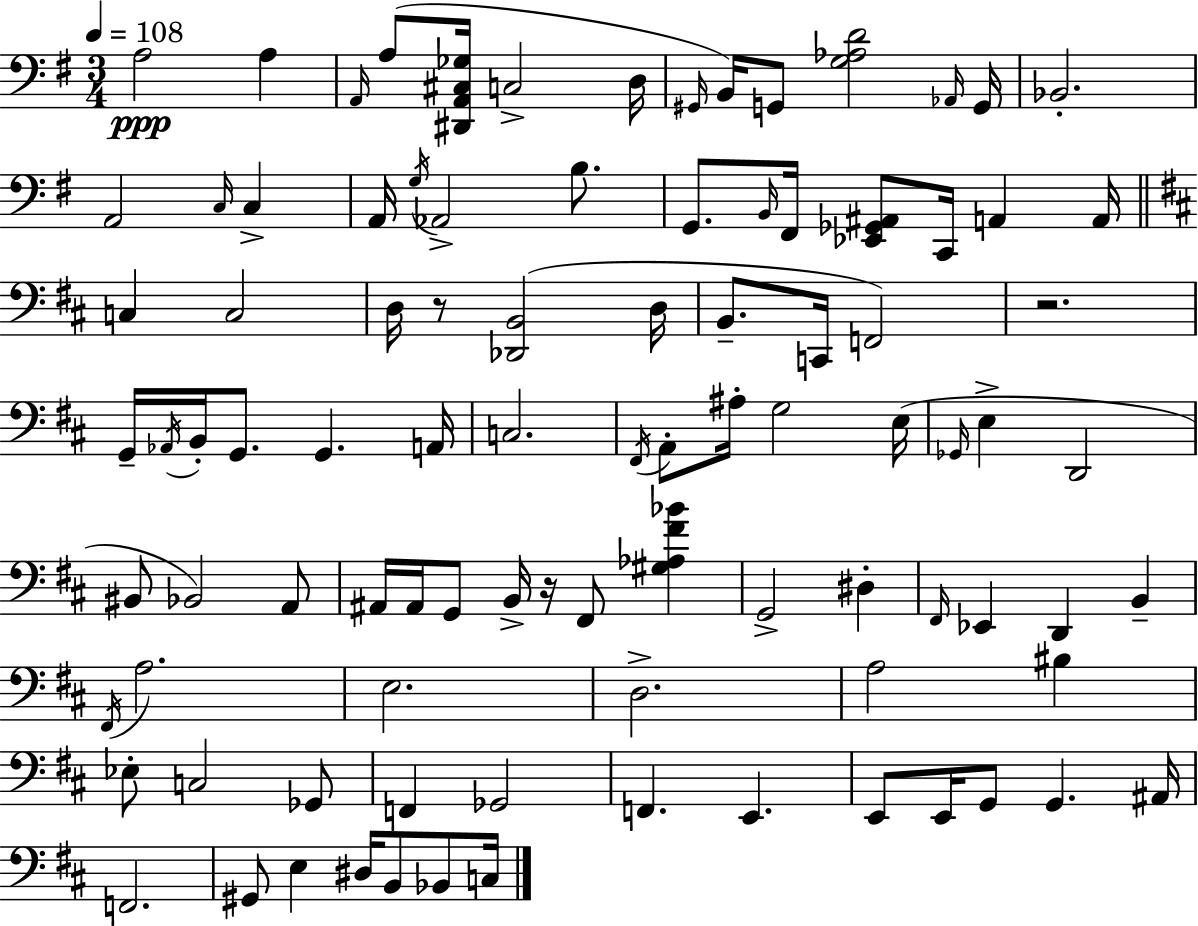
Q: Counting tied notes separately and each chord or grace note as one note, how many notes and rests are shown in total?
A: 94